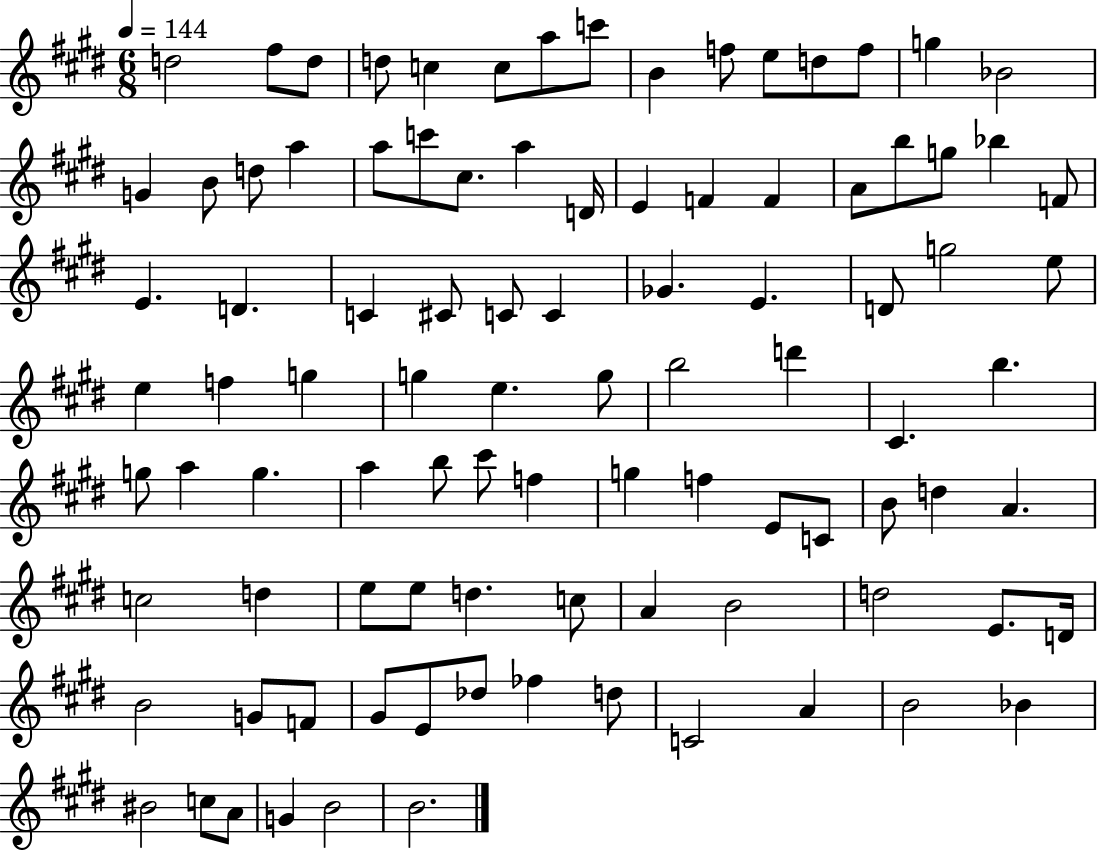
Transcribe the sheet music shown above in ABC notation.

X:1
T:
M:6/8
L:1/8
Q:1/4=144
K:E
=d4 f =d | =d =c2 =c a =c' | B2 =f e =d =f | =g2 _B4 |
=G2 B =d a2 | a =c' ^c3/2 a2 =D/2 | E2 =F2 =F2 | A b =g _b2 =F |
E3 =D3 | =C2 ^C =C =C2 | _G3 E3 | =D =g4 e |
e2 =f2 =g2 | =g2 e3 =g | b4 =d'2 | C3 b3 |
=g a2 =g3 | a2 b c' =f2 | =g2 =f2 E =C | B =d2 A3 |
=c4 =d2 | e e =d3 =c | A2 B4 | =d4 E3/2 =D/2 |
B4 =G =F | G E _d _f2 =d | =C4 A2 | B4 _B2 |
^B4 =c A | =G2 B4 | B6 |]